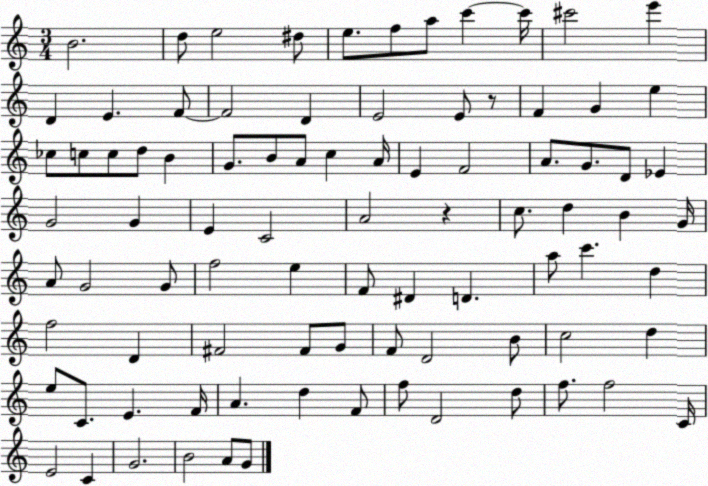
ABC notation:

X:1
T:
M:3/4
L:1/8
K:C
B6 | d e4 ^d | e3/2 f a c'2- c'/2 | ^c'4 e'2 |
D2 E3 F- | F4 D2 | E4 E z | F2 G2 e2 |
_c =c =c d B2 | G3/2 B A c2 A/2 | E2 F4 | A3/2 G3/2 D _E2 |
G4 G2 | E2 C4 | A4 z2 | c3/2 d2 B2 G/2 |
A G4 G | f4 e2 | F ^D2 =D3 | a c'3 d2 |
f4 D2 | ^F4 ^F G | F D4 B | c4 d2 |
e C3/2 E3 F/2 | A3 d2 F | f D4 d | f3/2 f4 C/2 |
E4 C2 | G6 | B4 A G |]